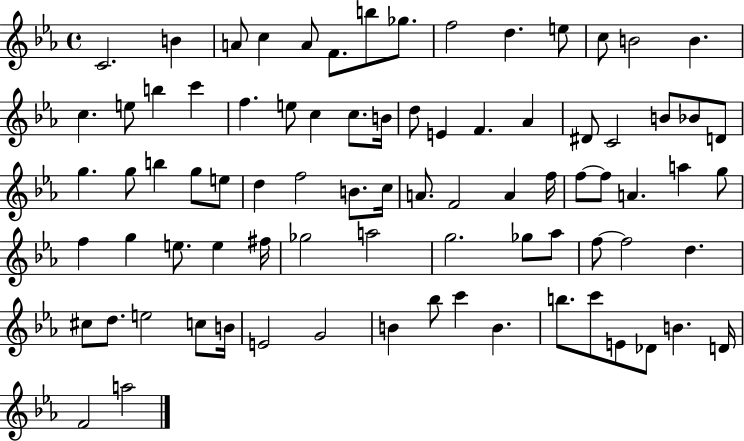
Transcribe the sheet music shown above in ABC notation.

X:1
T:
M:C
L:1/8
K:Eb
C6 =B2 | =A c2 =A F3/2 =b _g3/2 | f4 d3 =e | c =B4 =B3 |
c3 =e =b2 c'2 | f3 =e c2 c3/2 =B/2 | d =E2 F3 A2 | ^D C4 =B _B =D |
g3 g =b2 g =e | d2 f4 =B3/2 c/2 | =A3/2 F4 =A2 f/2 | f- f =A3 =a2 g |
f2 g2 =e3/2 =e2 ^f/2 | _g4 =a4 | g6 _g a | f- f4 d3 |
^c d3/2 =e4 =c =B/2 | =E4 G4 | =B2 _b c'2 =B3 | =b3/2 c' =E _D =B3 =D/2 |
F4 =a4 |]